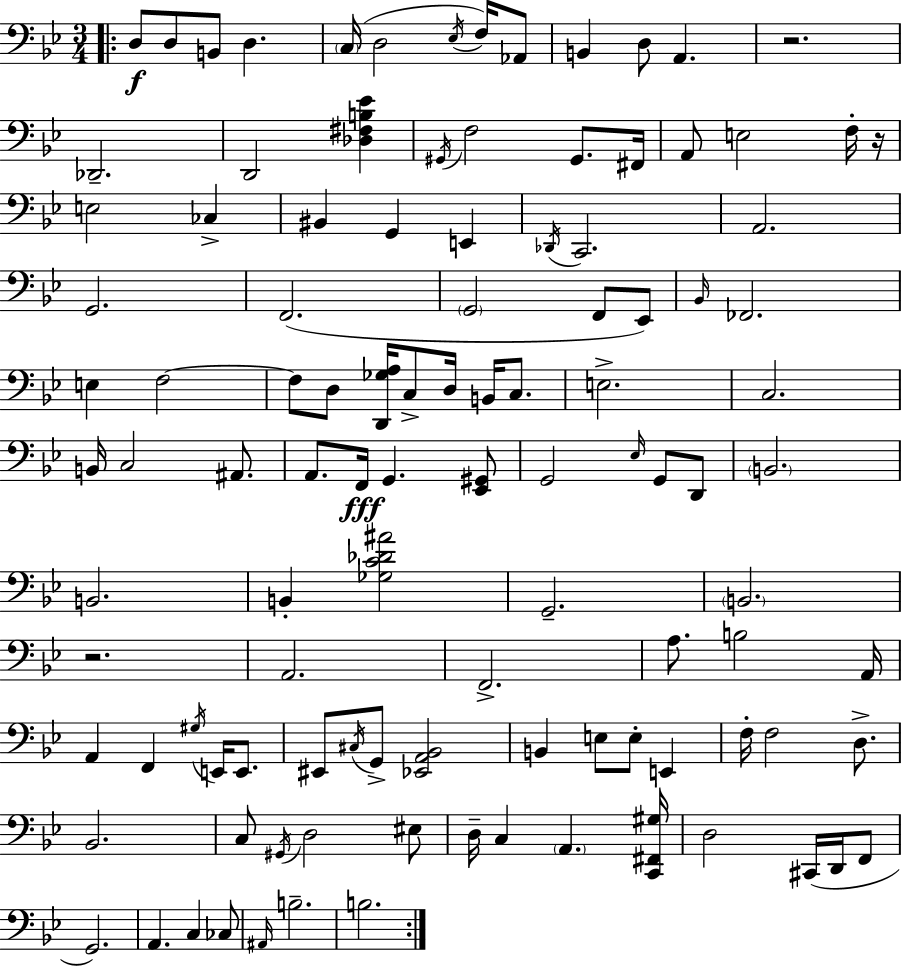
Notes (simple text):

D3/e D3/e B2/e D3/q. C3/s D3/h {Eb3/s} F3/s Ab2/e B2/q D3/e A2/q. R/h. Db2/h. D2/h [Db3,F#3,B3,Eb4]/q {G#2/s} F3/h G#2/e. F#2/s A2/e E3/h F3/s R/s E3/h Cb3/q B#2/q G2/q E2/q {Db2/s} C2/h. A2/h. G2/h. F2/h. G2/h F2/e Eb2/e {Bb2/s} Fb2/h. E3/q F3/h F3/e D3/e [D2,Gb3,A3]/s C3/e D3/s B2/s C3/e. E3/h. C3/h. B2/s C3/h A#2/e. A2/e. F2/s G2/q. [Eb2,G#2]/e G2/h {Eb3/s} G2/e D2/e B2/h. B2/h. B2/q [Gb3,C4,Db4,A#4]/h G2/h. B2/h. R/h. A2/h. F2/h. A3/e. B3/h A2/s A2/q F2/q {G#3/s} E2/s E2/e. E#2/e {C#3/s} G2/e [Eb2,A2,Bb2]/h B2/q E3/e E3/e E2/q F3/s F3/h D3/e. Bb2/h. C3/e {G#2/s} D3/h E#3/e D3/s C3/q A2/q. [C2,F#2,G#3]/s D3/h C#2/s D2/s F2/e G2/h. A2/q. C3/q Cb3/e {A#2/s} B3/h. B3/h.